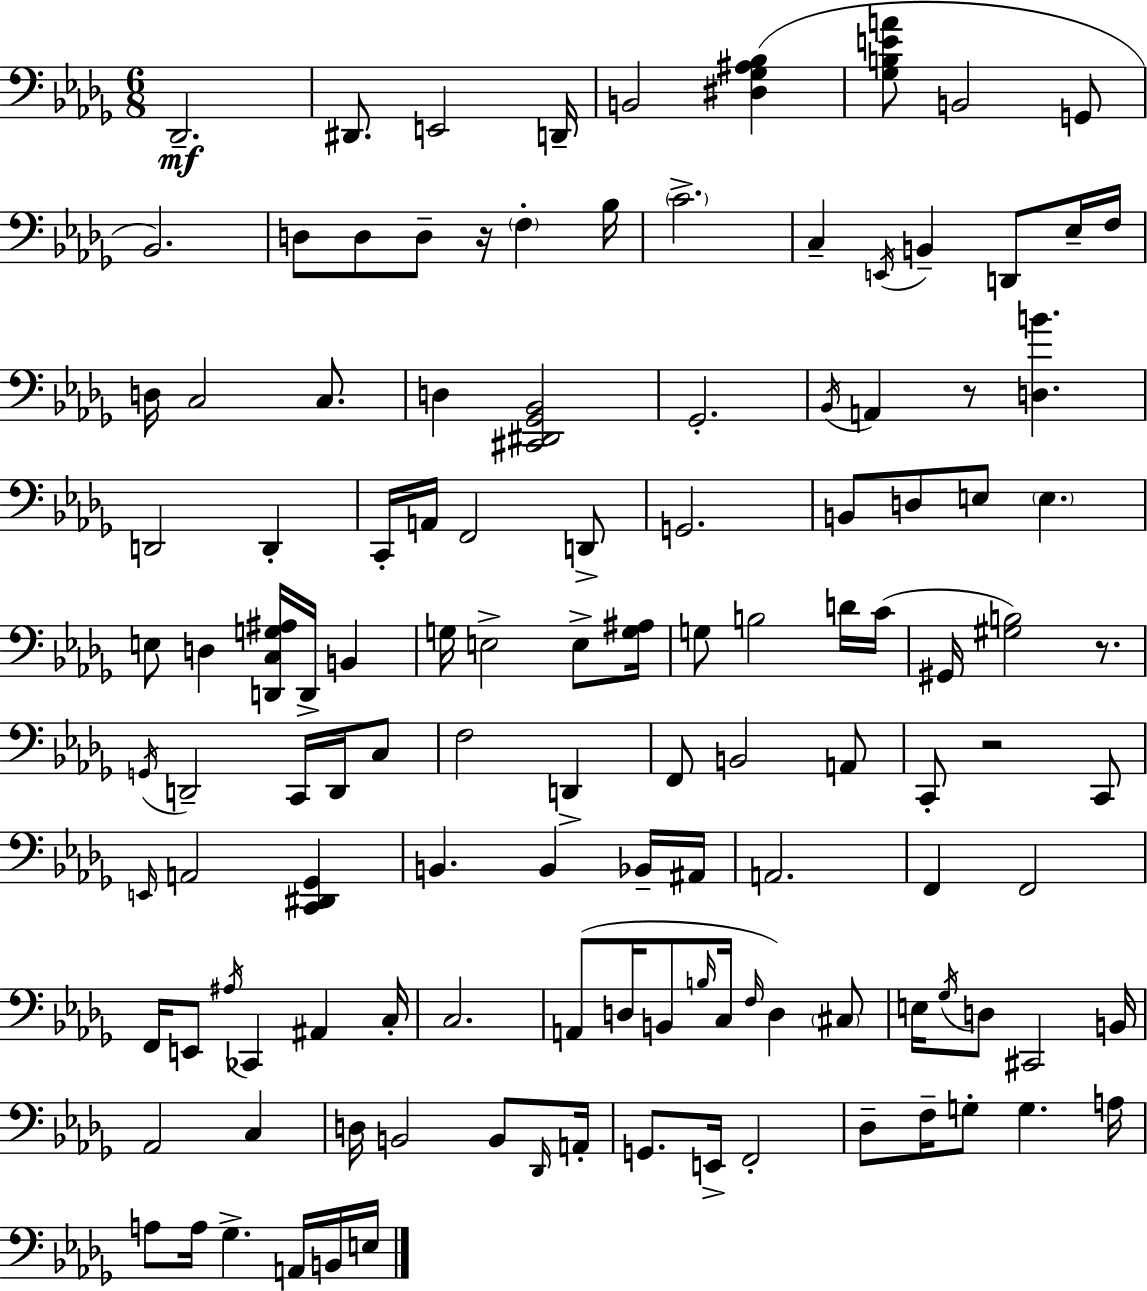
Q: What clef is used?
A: bass